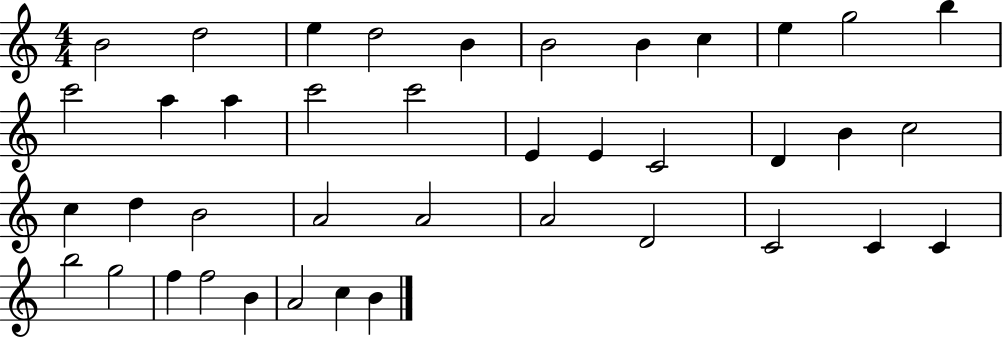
{
  \clef treble
  \numericTimeSignature
  \time 4/4
  \key c \major
  b'2 d''2 | e''4 d''2 b'4 | b'2 b'4 c''4 | e''4 g''2 b''4 | \break c'''2 a''4 a''4 | c'''2 c'''2 | e'4 e'4 c'2 | d'4 b'4 c''2 | \break c''4 d''4 b'2 | a'2 a'2 | a'2 d'2 | c'2 c'4 c'4 | \break b''2 g''2 | f''4 f''2 b'4 | a'2 c''4 b'4 | \bar "|."
}